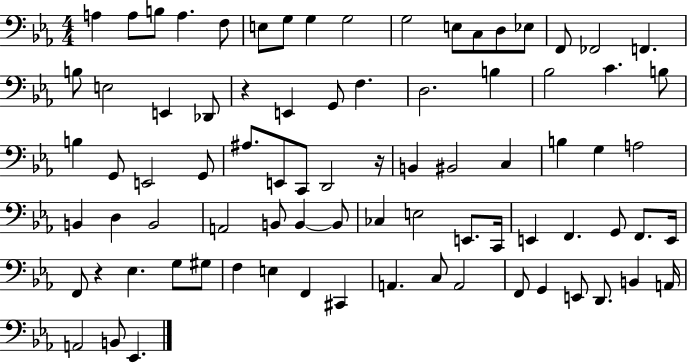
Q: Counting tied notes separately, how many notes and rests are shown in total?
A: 82